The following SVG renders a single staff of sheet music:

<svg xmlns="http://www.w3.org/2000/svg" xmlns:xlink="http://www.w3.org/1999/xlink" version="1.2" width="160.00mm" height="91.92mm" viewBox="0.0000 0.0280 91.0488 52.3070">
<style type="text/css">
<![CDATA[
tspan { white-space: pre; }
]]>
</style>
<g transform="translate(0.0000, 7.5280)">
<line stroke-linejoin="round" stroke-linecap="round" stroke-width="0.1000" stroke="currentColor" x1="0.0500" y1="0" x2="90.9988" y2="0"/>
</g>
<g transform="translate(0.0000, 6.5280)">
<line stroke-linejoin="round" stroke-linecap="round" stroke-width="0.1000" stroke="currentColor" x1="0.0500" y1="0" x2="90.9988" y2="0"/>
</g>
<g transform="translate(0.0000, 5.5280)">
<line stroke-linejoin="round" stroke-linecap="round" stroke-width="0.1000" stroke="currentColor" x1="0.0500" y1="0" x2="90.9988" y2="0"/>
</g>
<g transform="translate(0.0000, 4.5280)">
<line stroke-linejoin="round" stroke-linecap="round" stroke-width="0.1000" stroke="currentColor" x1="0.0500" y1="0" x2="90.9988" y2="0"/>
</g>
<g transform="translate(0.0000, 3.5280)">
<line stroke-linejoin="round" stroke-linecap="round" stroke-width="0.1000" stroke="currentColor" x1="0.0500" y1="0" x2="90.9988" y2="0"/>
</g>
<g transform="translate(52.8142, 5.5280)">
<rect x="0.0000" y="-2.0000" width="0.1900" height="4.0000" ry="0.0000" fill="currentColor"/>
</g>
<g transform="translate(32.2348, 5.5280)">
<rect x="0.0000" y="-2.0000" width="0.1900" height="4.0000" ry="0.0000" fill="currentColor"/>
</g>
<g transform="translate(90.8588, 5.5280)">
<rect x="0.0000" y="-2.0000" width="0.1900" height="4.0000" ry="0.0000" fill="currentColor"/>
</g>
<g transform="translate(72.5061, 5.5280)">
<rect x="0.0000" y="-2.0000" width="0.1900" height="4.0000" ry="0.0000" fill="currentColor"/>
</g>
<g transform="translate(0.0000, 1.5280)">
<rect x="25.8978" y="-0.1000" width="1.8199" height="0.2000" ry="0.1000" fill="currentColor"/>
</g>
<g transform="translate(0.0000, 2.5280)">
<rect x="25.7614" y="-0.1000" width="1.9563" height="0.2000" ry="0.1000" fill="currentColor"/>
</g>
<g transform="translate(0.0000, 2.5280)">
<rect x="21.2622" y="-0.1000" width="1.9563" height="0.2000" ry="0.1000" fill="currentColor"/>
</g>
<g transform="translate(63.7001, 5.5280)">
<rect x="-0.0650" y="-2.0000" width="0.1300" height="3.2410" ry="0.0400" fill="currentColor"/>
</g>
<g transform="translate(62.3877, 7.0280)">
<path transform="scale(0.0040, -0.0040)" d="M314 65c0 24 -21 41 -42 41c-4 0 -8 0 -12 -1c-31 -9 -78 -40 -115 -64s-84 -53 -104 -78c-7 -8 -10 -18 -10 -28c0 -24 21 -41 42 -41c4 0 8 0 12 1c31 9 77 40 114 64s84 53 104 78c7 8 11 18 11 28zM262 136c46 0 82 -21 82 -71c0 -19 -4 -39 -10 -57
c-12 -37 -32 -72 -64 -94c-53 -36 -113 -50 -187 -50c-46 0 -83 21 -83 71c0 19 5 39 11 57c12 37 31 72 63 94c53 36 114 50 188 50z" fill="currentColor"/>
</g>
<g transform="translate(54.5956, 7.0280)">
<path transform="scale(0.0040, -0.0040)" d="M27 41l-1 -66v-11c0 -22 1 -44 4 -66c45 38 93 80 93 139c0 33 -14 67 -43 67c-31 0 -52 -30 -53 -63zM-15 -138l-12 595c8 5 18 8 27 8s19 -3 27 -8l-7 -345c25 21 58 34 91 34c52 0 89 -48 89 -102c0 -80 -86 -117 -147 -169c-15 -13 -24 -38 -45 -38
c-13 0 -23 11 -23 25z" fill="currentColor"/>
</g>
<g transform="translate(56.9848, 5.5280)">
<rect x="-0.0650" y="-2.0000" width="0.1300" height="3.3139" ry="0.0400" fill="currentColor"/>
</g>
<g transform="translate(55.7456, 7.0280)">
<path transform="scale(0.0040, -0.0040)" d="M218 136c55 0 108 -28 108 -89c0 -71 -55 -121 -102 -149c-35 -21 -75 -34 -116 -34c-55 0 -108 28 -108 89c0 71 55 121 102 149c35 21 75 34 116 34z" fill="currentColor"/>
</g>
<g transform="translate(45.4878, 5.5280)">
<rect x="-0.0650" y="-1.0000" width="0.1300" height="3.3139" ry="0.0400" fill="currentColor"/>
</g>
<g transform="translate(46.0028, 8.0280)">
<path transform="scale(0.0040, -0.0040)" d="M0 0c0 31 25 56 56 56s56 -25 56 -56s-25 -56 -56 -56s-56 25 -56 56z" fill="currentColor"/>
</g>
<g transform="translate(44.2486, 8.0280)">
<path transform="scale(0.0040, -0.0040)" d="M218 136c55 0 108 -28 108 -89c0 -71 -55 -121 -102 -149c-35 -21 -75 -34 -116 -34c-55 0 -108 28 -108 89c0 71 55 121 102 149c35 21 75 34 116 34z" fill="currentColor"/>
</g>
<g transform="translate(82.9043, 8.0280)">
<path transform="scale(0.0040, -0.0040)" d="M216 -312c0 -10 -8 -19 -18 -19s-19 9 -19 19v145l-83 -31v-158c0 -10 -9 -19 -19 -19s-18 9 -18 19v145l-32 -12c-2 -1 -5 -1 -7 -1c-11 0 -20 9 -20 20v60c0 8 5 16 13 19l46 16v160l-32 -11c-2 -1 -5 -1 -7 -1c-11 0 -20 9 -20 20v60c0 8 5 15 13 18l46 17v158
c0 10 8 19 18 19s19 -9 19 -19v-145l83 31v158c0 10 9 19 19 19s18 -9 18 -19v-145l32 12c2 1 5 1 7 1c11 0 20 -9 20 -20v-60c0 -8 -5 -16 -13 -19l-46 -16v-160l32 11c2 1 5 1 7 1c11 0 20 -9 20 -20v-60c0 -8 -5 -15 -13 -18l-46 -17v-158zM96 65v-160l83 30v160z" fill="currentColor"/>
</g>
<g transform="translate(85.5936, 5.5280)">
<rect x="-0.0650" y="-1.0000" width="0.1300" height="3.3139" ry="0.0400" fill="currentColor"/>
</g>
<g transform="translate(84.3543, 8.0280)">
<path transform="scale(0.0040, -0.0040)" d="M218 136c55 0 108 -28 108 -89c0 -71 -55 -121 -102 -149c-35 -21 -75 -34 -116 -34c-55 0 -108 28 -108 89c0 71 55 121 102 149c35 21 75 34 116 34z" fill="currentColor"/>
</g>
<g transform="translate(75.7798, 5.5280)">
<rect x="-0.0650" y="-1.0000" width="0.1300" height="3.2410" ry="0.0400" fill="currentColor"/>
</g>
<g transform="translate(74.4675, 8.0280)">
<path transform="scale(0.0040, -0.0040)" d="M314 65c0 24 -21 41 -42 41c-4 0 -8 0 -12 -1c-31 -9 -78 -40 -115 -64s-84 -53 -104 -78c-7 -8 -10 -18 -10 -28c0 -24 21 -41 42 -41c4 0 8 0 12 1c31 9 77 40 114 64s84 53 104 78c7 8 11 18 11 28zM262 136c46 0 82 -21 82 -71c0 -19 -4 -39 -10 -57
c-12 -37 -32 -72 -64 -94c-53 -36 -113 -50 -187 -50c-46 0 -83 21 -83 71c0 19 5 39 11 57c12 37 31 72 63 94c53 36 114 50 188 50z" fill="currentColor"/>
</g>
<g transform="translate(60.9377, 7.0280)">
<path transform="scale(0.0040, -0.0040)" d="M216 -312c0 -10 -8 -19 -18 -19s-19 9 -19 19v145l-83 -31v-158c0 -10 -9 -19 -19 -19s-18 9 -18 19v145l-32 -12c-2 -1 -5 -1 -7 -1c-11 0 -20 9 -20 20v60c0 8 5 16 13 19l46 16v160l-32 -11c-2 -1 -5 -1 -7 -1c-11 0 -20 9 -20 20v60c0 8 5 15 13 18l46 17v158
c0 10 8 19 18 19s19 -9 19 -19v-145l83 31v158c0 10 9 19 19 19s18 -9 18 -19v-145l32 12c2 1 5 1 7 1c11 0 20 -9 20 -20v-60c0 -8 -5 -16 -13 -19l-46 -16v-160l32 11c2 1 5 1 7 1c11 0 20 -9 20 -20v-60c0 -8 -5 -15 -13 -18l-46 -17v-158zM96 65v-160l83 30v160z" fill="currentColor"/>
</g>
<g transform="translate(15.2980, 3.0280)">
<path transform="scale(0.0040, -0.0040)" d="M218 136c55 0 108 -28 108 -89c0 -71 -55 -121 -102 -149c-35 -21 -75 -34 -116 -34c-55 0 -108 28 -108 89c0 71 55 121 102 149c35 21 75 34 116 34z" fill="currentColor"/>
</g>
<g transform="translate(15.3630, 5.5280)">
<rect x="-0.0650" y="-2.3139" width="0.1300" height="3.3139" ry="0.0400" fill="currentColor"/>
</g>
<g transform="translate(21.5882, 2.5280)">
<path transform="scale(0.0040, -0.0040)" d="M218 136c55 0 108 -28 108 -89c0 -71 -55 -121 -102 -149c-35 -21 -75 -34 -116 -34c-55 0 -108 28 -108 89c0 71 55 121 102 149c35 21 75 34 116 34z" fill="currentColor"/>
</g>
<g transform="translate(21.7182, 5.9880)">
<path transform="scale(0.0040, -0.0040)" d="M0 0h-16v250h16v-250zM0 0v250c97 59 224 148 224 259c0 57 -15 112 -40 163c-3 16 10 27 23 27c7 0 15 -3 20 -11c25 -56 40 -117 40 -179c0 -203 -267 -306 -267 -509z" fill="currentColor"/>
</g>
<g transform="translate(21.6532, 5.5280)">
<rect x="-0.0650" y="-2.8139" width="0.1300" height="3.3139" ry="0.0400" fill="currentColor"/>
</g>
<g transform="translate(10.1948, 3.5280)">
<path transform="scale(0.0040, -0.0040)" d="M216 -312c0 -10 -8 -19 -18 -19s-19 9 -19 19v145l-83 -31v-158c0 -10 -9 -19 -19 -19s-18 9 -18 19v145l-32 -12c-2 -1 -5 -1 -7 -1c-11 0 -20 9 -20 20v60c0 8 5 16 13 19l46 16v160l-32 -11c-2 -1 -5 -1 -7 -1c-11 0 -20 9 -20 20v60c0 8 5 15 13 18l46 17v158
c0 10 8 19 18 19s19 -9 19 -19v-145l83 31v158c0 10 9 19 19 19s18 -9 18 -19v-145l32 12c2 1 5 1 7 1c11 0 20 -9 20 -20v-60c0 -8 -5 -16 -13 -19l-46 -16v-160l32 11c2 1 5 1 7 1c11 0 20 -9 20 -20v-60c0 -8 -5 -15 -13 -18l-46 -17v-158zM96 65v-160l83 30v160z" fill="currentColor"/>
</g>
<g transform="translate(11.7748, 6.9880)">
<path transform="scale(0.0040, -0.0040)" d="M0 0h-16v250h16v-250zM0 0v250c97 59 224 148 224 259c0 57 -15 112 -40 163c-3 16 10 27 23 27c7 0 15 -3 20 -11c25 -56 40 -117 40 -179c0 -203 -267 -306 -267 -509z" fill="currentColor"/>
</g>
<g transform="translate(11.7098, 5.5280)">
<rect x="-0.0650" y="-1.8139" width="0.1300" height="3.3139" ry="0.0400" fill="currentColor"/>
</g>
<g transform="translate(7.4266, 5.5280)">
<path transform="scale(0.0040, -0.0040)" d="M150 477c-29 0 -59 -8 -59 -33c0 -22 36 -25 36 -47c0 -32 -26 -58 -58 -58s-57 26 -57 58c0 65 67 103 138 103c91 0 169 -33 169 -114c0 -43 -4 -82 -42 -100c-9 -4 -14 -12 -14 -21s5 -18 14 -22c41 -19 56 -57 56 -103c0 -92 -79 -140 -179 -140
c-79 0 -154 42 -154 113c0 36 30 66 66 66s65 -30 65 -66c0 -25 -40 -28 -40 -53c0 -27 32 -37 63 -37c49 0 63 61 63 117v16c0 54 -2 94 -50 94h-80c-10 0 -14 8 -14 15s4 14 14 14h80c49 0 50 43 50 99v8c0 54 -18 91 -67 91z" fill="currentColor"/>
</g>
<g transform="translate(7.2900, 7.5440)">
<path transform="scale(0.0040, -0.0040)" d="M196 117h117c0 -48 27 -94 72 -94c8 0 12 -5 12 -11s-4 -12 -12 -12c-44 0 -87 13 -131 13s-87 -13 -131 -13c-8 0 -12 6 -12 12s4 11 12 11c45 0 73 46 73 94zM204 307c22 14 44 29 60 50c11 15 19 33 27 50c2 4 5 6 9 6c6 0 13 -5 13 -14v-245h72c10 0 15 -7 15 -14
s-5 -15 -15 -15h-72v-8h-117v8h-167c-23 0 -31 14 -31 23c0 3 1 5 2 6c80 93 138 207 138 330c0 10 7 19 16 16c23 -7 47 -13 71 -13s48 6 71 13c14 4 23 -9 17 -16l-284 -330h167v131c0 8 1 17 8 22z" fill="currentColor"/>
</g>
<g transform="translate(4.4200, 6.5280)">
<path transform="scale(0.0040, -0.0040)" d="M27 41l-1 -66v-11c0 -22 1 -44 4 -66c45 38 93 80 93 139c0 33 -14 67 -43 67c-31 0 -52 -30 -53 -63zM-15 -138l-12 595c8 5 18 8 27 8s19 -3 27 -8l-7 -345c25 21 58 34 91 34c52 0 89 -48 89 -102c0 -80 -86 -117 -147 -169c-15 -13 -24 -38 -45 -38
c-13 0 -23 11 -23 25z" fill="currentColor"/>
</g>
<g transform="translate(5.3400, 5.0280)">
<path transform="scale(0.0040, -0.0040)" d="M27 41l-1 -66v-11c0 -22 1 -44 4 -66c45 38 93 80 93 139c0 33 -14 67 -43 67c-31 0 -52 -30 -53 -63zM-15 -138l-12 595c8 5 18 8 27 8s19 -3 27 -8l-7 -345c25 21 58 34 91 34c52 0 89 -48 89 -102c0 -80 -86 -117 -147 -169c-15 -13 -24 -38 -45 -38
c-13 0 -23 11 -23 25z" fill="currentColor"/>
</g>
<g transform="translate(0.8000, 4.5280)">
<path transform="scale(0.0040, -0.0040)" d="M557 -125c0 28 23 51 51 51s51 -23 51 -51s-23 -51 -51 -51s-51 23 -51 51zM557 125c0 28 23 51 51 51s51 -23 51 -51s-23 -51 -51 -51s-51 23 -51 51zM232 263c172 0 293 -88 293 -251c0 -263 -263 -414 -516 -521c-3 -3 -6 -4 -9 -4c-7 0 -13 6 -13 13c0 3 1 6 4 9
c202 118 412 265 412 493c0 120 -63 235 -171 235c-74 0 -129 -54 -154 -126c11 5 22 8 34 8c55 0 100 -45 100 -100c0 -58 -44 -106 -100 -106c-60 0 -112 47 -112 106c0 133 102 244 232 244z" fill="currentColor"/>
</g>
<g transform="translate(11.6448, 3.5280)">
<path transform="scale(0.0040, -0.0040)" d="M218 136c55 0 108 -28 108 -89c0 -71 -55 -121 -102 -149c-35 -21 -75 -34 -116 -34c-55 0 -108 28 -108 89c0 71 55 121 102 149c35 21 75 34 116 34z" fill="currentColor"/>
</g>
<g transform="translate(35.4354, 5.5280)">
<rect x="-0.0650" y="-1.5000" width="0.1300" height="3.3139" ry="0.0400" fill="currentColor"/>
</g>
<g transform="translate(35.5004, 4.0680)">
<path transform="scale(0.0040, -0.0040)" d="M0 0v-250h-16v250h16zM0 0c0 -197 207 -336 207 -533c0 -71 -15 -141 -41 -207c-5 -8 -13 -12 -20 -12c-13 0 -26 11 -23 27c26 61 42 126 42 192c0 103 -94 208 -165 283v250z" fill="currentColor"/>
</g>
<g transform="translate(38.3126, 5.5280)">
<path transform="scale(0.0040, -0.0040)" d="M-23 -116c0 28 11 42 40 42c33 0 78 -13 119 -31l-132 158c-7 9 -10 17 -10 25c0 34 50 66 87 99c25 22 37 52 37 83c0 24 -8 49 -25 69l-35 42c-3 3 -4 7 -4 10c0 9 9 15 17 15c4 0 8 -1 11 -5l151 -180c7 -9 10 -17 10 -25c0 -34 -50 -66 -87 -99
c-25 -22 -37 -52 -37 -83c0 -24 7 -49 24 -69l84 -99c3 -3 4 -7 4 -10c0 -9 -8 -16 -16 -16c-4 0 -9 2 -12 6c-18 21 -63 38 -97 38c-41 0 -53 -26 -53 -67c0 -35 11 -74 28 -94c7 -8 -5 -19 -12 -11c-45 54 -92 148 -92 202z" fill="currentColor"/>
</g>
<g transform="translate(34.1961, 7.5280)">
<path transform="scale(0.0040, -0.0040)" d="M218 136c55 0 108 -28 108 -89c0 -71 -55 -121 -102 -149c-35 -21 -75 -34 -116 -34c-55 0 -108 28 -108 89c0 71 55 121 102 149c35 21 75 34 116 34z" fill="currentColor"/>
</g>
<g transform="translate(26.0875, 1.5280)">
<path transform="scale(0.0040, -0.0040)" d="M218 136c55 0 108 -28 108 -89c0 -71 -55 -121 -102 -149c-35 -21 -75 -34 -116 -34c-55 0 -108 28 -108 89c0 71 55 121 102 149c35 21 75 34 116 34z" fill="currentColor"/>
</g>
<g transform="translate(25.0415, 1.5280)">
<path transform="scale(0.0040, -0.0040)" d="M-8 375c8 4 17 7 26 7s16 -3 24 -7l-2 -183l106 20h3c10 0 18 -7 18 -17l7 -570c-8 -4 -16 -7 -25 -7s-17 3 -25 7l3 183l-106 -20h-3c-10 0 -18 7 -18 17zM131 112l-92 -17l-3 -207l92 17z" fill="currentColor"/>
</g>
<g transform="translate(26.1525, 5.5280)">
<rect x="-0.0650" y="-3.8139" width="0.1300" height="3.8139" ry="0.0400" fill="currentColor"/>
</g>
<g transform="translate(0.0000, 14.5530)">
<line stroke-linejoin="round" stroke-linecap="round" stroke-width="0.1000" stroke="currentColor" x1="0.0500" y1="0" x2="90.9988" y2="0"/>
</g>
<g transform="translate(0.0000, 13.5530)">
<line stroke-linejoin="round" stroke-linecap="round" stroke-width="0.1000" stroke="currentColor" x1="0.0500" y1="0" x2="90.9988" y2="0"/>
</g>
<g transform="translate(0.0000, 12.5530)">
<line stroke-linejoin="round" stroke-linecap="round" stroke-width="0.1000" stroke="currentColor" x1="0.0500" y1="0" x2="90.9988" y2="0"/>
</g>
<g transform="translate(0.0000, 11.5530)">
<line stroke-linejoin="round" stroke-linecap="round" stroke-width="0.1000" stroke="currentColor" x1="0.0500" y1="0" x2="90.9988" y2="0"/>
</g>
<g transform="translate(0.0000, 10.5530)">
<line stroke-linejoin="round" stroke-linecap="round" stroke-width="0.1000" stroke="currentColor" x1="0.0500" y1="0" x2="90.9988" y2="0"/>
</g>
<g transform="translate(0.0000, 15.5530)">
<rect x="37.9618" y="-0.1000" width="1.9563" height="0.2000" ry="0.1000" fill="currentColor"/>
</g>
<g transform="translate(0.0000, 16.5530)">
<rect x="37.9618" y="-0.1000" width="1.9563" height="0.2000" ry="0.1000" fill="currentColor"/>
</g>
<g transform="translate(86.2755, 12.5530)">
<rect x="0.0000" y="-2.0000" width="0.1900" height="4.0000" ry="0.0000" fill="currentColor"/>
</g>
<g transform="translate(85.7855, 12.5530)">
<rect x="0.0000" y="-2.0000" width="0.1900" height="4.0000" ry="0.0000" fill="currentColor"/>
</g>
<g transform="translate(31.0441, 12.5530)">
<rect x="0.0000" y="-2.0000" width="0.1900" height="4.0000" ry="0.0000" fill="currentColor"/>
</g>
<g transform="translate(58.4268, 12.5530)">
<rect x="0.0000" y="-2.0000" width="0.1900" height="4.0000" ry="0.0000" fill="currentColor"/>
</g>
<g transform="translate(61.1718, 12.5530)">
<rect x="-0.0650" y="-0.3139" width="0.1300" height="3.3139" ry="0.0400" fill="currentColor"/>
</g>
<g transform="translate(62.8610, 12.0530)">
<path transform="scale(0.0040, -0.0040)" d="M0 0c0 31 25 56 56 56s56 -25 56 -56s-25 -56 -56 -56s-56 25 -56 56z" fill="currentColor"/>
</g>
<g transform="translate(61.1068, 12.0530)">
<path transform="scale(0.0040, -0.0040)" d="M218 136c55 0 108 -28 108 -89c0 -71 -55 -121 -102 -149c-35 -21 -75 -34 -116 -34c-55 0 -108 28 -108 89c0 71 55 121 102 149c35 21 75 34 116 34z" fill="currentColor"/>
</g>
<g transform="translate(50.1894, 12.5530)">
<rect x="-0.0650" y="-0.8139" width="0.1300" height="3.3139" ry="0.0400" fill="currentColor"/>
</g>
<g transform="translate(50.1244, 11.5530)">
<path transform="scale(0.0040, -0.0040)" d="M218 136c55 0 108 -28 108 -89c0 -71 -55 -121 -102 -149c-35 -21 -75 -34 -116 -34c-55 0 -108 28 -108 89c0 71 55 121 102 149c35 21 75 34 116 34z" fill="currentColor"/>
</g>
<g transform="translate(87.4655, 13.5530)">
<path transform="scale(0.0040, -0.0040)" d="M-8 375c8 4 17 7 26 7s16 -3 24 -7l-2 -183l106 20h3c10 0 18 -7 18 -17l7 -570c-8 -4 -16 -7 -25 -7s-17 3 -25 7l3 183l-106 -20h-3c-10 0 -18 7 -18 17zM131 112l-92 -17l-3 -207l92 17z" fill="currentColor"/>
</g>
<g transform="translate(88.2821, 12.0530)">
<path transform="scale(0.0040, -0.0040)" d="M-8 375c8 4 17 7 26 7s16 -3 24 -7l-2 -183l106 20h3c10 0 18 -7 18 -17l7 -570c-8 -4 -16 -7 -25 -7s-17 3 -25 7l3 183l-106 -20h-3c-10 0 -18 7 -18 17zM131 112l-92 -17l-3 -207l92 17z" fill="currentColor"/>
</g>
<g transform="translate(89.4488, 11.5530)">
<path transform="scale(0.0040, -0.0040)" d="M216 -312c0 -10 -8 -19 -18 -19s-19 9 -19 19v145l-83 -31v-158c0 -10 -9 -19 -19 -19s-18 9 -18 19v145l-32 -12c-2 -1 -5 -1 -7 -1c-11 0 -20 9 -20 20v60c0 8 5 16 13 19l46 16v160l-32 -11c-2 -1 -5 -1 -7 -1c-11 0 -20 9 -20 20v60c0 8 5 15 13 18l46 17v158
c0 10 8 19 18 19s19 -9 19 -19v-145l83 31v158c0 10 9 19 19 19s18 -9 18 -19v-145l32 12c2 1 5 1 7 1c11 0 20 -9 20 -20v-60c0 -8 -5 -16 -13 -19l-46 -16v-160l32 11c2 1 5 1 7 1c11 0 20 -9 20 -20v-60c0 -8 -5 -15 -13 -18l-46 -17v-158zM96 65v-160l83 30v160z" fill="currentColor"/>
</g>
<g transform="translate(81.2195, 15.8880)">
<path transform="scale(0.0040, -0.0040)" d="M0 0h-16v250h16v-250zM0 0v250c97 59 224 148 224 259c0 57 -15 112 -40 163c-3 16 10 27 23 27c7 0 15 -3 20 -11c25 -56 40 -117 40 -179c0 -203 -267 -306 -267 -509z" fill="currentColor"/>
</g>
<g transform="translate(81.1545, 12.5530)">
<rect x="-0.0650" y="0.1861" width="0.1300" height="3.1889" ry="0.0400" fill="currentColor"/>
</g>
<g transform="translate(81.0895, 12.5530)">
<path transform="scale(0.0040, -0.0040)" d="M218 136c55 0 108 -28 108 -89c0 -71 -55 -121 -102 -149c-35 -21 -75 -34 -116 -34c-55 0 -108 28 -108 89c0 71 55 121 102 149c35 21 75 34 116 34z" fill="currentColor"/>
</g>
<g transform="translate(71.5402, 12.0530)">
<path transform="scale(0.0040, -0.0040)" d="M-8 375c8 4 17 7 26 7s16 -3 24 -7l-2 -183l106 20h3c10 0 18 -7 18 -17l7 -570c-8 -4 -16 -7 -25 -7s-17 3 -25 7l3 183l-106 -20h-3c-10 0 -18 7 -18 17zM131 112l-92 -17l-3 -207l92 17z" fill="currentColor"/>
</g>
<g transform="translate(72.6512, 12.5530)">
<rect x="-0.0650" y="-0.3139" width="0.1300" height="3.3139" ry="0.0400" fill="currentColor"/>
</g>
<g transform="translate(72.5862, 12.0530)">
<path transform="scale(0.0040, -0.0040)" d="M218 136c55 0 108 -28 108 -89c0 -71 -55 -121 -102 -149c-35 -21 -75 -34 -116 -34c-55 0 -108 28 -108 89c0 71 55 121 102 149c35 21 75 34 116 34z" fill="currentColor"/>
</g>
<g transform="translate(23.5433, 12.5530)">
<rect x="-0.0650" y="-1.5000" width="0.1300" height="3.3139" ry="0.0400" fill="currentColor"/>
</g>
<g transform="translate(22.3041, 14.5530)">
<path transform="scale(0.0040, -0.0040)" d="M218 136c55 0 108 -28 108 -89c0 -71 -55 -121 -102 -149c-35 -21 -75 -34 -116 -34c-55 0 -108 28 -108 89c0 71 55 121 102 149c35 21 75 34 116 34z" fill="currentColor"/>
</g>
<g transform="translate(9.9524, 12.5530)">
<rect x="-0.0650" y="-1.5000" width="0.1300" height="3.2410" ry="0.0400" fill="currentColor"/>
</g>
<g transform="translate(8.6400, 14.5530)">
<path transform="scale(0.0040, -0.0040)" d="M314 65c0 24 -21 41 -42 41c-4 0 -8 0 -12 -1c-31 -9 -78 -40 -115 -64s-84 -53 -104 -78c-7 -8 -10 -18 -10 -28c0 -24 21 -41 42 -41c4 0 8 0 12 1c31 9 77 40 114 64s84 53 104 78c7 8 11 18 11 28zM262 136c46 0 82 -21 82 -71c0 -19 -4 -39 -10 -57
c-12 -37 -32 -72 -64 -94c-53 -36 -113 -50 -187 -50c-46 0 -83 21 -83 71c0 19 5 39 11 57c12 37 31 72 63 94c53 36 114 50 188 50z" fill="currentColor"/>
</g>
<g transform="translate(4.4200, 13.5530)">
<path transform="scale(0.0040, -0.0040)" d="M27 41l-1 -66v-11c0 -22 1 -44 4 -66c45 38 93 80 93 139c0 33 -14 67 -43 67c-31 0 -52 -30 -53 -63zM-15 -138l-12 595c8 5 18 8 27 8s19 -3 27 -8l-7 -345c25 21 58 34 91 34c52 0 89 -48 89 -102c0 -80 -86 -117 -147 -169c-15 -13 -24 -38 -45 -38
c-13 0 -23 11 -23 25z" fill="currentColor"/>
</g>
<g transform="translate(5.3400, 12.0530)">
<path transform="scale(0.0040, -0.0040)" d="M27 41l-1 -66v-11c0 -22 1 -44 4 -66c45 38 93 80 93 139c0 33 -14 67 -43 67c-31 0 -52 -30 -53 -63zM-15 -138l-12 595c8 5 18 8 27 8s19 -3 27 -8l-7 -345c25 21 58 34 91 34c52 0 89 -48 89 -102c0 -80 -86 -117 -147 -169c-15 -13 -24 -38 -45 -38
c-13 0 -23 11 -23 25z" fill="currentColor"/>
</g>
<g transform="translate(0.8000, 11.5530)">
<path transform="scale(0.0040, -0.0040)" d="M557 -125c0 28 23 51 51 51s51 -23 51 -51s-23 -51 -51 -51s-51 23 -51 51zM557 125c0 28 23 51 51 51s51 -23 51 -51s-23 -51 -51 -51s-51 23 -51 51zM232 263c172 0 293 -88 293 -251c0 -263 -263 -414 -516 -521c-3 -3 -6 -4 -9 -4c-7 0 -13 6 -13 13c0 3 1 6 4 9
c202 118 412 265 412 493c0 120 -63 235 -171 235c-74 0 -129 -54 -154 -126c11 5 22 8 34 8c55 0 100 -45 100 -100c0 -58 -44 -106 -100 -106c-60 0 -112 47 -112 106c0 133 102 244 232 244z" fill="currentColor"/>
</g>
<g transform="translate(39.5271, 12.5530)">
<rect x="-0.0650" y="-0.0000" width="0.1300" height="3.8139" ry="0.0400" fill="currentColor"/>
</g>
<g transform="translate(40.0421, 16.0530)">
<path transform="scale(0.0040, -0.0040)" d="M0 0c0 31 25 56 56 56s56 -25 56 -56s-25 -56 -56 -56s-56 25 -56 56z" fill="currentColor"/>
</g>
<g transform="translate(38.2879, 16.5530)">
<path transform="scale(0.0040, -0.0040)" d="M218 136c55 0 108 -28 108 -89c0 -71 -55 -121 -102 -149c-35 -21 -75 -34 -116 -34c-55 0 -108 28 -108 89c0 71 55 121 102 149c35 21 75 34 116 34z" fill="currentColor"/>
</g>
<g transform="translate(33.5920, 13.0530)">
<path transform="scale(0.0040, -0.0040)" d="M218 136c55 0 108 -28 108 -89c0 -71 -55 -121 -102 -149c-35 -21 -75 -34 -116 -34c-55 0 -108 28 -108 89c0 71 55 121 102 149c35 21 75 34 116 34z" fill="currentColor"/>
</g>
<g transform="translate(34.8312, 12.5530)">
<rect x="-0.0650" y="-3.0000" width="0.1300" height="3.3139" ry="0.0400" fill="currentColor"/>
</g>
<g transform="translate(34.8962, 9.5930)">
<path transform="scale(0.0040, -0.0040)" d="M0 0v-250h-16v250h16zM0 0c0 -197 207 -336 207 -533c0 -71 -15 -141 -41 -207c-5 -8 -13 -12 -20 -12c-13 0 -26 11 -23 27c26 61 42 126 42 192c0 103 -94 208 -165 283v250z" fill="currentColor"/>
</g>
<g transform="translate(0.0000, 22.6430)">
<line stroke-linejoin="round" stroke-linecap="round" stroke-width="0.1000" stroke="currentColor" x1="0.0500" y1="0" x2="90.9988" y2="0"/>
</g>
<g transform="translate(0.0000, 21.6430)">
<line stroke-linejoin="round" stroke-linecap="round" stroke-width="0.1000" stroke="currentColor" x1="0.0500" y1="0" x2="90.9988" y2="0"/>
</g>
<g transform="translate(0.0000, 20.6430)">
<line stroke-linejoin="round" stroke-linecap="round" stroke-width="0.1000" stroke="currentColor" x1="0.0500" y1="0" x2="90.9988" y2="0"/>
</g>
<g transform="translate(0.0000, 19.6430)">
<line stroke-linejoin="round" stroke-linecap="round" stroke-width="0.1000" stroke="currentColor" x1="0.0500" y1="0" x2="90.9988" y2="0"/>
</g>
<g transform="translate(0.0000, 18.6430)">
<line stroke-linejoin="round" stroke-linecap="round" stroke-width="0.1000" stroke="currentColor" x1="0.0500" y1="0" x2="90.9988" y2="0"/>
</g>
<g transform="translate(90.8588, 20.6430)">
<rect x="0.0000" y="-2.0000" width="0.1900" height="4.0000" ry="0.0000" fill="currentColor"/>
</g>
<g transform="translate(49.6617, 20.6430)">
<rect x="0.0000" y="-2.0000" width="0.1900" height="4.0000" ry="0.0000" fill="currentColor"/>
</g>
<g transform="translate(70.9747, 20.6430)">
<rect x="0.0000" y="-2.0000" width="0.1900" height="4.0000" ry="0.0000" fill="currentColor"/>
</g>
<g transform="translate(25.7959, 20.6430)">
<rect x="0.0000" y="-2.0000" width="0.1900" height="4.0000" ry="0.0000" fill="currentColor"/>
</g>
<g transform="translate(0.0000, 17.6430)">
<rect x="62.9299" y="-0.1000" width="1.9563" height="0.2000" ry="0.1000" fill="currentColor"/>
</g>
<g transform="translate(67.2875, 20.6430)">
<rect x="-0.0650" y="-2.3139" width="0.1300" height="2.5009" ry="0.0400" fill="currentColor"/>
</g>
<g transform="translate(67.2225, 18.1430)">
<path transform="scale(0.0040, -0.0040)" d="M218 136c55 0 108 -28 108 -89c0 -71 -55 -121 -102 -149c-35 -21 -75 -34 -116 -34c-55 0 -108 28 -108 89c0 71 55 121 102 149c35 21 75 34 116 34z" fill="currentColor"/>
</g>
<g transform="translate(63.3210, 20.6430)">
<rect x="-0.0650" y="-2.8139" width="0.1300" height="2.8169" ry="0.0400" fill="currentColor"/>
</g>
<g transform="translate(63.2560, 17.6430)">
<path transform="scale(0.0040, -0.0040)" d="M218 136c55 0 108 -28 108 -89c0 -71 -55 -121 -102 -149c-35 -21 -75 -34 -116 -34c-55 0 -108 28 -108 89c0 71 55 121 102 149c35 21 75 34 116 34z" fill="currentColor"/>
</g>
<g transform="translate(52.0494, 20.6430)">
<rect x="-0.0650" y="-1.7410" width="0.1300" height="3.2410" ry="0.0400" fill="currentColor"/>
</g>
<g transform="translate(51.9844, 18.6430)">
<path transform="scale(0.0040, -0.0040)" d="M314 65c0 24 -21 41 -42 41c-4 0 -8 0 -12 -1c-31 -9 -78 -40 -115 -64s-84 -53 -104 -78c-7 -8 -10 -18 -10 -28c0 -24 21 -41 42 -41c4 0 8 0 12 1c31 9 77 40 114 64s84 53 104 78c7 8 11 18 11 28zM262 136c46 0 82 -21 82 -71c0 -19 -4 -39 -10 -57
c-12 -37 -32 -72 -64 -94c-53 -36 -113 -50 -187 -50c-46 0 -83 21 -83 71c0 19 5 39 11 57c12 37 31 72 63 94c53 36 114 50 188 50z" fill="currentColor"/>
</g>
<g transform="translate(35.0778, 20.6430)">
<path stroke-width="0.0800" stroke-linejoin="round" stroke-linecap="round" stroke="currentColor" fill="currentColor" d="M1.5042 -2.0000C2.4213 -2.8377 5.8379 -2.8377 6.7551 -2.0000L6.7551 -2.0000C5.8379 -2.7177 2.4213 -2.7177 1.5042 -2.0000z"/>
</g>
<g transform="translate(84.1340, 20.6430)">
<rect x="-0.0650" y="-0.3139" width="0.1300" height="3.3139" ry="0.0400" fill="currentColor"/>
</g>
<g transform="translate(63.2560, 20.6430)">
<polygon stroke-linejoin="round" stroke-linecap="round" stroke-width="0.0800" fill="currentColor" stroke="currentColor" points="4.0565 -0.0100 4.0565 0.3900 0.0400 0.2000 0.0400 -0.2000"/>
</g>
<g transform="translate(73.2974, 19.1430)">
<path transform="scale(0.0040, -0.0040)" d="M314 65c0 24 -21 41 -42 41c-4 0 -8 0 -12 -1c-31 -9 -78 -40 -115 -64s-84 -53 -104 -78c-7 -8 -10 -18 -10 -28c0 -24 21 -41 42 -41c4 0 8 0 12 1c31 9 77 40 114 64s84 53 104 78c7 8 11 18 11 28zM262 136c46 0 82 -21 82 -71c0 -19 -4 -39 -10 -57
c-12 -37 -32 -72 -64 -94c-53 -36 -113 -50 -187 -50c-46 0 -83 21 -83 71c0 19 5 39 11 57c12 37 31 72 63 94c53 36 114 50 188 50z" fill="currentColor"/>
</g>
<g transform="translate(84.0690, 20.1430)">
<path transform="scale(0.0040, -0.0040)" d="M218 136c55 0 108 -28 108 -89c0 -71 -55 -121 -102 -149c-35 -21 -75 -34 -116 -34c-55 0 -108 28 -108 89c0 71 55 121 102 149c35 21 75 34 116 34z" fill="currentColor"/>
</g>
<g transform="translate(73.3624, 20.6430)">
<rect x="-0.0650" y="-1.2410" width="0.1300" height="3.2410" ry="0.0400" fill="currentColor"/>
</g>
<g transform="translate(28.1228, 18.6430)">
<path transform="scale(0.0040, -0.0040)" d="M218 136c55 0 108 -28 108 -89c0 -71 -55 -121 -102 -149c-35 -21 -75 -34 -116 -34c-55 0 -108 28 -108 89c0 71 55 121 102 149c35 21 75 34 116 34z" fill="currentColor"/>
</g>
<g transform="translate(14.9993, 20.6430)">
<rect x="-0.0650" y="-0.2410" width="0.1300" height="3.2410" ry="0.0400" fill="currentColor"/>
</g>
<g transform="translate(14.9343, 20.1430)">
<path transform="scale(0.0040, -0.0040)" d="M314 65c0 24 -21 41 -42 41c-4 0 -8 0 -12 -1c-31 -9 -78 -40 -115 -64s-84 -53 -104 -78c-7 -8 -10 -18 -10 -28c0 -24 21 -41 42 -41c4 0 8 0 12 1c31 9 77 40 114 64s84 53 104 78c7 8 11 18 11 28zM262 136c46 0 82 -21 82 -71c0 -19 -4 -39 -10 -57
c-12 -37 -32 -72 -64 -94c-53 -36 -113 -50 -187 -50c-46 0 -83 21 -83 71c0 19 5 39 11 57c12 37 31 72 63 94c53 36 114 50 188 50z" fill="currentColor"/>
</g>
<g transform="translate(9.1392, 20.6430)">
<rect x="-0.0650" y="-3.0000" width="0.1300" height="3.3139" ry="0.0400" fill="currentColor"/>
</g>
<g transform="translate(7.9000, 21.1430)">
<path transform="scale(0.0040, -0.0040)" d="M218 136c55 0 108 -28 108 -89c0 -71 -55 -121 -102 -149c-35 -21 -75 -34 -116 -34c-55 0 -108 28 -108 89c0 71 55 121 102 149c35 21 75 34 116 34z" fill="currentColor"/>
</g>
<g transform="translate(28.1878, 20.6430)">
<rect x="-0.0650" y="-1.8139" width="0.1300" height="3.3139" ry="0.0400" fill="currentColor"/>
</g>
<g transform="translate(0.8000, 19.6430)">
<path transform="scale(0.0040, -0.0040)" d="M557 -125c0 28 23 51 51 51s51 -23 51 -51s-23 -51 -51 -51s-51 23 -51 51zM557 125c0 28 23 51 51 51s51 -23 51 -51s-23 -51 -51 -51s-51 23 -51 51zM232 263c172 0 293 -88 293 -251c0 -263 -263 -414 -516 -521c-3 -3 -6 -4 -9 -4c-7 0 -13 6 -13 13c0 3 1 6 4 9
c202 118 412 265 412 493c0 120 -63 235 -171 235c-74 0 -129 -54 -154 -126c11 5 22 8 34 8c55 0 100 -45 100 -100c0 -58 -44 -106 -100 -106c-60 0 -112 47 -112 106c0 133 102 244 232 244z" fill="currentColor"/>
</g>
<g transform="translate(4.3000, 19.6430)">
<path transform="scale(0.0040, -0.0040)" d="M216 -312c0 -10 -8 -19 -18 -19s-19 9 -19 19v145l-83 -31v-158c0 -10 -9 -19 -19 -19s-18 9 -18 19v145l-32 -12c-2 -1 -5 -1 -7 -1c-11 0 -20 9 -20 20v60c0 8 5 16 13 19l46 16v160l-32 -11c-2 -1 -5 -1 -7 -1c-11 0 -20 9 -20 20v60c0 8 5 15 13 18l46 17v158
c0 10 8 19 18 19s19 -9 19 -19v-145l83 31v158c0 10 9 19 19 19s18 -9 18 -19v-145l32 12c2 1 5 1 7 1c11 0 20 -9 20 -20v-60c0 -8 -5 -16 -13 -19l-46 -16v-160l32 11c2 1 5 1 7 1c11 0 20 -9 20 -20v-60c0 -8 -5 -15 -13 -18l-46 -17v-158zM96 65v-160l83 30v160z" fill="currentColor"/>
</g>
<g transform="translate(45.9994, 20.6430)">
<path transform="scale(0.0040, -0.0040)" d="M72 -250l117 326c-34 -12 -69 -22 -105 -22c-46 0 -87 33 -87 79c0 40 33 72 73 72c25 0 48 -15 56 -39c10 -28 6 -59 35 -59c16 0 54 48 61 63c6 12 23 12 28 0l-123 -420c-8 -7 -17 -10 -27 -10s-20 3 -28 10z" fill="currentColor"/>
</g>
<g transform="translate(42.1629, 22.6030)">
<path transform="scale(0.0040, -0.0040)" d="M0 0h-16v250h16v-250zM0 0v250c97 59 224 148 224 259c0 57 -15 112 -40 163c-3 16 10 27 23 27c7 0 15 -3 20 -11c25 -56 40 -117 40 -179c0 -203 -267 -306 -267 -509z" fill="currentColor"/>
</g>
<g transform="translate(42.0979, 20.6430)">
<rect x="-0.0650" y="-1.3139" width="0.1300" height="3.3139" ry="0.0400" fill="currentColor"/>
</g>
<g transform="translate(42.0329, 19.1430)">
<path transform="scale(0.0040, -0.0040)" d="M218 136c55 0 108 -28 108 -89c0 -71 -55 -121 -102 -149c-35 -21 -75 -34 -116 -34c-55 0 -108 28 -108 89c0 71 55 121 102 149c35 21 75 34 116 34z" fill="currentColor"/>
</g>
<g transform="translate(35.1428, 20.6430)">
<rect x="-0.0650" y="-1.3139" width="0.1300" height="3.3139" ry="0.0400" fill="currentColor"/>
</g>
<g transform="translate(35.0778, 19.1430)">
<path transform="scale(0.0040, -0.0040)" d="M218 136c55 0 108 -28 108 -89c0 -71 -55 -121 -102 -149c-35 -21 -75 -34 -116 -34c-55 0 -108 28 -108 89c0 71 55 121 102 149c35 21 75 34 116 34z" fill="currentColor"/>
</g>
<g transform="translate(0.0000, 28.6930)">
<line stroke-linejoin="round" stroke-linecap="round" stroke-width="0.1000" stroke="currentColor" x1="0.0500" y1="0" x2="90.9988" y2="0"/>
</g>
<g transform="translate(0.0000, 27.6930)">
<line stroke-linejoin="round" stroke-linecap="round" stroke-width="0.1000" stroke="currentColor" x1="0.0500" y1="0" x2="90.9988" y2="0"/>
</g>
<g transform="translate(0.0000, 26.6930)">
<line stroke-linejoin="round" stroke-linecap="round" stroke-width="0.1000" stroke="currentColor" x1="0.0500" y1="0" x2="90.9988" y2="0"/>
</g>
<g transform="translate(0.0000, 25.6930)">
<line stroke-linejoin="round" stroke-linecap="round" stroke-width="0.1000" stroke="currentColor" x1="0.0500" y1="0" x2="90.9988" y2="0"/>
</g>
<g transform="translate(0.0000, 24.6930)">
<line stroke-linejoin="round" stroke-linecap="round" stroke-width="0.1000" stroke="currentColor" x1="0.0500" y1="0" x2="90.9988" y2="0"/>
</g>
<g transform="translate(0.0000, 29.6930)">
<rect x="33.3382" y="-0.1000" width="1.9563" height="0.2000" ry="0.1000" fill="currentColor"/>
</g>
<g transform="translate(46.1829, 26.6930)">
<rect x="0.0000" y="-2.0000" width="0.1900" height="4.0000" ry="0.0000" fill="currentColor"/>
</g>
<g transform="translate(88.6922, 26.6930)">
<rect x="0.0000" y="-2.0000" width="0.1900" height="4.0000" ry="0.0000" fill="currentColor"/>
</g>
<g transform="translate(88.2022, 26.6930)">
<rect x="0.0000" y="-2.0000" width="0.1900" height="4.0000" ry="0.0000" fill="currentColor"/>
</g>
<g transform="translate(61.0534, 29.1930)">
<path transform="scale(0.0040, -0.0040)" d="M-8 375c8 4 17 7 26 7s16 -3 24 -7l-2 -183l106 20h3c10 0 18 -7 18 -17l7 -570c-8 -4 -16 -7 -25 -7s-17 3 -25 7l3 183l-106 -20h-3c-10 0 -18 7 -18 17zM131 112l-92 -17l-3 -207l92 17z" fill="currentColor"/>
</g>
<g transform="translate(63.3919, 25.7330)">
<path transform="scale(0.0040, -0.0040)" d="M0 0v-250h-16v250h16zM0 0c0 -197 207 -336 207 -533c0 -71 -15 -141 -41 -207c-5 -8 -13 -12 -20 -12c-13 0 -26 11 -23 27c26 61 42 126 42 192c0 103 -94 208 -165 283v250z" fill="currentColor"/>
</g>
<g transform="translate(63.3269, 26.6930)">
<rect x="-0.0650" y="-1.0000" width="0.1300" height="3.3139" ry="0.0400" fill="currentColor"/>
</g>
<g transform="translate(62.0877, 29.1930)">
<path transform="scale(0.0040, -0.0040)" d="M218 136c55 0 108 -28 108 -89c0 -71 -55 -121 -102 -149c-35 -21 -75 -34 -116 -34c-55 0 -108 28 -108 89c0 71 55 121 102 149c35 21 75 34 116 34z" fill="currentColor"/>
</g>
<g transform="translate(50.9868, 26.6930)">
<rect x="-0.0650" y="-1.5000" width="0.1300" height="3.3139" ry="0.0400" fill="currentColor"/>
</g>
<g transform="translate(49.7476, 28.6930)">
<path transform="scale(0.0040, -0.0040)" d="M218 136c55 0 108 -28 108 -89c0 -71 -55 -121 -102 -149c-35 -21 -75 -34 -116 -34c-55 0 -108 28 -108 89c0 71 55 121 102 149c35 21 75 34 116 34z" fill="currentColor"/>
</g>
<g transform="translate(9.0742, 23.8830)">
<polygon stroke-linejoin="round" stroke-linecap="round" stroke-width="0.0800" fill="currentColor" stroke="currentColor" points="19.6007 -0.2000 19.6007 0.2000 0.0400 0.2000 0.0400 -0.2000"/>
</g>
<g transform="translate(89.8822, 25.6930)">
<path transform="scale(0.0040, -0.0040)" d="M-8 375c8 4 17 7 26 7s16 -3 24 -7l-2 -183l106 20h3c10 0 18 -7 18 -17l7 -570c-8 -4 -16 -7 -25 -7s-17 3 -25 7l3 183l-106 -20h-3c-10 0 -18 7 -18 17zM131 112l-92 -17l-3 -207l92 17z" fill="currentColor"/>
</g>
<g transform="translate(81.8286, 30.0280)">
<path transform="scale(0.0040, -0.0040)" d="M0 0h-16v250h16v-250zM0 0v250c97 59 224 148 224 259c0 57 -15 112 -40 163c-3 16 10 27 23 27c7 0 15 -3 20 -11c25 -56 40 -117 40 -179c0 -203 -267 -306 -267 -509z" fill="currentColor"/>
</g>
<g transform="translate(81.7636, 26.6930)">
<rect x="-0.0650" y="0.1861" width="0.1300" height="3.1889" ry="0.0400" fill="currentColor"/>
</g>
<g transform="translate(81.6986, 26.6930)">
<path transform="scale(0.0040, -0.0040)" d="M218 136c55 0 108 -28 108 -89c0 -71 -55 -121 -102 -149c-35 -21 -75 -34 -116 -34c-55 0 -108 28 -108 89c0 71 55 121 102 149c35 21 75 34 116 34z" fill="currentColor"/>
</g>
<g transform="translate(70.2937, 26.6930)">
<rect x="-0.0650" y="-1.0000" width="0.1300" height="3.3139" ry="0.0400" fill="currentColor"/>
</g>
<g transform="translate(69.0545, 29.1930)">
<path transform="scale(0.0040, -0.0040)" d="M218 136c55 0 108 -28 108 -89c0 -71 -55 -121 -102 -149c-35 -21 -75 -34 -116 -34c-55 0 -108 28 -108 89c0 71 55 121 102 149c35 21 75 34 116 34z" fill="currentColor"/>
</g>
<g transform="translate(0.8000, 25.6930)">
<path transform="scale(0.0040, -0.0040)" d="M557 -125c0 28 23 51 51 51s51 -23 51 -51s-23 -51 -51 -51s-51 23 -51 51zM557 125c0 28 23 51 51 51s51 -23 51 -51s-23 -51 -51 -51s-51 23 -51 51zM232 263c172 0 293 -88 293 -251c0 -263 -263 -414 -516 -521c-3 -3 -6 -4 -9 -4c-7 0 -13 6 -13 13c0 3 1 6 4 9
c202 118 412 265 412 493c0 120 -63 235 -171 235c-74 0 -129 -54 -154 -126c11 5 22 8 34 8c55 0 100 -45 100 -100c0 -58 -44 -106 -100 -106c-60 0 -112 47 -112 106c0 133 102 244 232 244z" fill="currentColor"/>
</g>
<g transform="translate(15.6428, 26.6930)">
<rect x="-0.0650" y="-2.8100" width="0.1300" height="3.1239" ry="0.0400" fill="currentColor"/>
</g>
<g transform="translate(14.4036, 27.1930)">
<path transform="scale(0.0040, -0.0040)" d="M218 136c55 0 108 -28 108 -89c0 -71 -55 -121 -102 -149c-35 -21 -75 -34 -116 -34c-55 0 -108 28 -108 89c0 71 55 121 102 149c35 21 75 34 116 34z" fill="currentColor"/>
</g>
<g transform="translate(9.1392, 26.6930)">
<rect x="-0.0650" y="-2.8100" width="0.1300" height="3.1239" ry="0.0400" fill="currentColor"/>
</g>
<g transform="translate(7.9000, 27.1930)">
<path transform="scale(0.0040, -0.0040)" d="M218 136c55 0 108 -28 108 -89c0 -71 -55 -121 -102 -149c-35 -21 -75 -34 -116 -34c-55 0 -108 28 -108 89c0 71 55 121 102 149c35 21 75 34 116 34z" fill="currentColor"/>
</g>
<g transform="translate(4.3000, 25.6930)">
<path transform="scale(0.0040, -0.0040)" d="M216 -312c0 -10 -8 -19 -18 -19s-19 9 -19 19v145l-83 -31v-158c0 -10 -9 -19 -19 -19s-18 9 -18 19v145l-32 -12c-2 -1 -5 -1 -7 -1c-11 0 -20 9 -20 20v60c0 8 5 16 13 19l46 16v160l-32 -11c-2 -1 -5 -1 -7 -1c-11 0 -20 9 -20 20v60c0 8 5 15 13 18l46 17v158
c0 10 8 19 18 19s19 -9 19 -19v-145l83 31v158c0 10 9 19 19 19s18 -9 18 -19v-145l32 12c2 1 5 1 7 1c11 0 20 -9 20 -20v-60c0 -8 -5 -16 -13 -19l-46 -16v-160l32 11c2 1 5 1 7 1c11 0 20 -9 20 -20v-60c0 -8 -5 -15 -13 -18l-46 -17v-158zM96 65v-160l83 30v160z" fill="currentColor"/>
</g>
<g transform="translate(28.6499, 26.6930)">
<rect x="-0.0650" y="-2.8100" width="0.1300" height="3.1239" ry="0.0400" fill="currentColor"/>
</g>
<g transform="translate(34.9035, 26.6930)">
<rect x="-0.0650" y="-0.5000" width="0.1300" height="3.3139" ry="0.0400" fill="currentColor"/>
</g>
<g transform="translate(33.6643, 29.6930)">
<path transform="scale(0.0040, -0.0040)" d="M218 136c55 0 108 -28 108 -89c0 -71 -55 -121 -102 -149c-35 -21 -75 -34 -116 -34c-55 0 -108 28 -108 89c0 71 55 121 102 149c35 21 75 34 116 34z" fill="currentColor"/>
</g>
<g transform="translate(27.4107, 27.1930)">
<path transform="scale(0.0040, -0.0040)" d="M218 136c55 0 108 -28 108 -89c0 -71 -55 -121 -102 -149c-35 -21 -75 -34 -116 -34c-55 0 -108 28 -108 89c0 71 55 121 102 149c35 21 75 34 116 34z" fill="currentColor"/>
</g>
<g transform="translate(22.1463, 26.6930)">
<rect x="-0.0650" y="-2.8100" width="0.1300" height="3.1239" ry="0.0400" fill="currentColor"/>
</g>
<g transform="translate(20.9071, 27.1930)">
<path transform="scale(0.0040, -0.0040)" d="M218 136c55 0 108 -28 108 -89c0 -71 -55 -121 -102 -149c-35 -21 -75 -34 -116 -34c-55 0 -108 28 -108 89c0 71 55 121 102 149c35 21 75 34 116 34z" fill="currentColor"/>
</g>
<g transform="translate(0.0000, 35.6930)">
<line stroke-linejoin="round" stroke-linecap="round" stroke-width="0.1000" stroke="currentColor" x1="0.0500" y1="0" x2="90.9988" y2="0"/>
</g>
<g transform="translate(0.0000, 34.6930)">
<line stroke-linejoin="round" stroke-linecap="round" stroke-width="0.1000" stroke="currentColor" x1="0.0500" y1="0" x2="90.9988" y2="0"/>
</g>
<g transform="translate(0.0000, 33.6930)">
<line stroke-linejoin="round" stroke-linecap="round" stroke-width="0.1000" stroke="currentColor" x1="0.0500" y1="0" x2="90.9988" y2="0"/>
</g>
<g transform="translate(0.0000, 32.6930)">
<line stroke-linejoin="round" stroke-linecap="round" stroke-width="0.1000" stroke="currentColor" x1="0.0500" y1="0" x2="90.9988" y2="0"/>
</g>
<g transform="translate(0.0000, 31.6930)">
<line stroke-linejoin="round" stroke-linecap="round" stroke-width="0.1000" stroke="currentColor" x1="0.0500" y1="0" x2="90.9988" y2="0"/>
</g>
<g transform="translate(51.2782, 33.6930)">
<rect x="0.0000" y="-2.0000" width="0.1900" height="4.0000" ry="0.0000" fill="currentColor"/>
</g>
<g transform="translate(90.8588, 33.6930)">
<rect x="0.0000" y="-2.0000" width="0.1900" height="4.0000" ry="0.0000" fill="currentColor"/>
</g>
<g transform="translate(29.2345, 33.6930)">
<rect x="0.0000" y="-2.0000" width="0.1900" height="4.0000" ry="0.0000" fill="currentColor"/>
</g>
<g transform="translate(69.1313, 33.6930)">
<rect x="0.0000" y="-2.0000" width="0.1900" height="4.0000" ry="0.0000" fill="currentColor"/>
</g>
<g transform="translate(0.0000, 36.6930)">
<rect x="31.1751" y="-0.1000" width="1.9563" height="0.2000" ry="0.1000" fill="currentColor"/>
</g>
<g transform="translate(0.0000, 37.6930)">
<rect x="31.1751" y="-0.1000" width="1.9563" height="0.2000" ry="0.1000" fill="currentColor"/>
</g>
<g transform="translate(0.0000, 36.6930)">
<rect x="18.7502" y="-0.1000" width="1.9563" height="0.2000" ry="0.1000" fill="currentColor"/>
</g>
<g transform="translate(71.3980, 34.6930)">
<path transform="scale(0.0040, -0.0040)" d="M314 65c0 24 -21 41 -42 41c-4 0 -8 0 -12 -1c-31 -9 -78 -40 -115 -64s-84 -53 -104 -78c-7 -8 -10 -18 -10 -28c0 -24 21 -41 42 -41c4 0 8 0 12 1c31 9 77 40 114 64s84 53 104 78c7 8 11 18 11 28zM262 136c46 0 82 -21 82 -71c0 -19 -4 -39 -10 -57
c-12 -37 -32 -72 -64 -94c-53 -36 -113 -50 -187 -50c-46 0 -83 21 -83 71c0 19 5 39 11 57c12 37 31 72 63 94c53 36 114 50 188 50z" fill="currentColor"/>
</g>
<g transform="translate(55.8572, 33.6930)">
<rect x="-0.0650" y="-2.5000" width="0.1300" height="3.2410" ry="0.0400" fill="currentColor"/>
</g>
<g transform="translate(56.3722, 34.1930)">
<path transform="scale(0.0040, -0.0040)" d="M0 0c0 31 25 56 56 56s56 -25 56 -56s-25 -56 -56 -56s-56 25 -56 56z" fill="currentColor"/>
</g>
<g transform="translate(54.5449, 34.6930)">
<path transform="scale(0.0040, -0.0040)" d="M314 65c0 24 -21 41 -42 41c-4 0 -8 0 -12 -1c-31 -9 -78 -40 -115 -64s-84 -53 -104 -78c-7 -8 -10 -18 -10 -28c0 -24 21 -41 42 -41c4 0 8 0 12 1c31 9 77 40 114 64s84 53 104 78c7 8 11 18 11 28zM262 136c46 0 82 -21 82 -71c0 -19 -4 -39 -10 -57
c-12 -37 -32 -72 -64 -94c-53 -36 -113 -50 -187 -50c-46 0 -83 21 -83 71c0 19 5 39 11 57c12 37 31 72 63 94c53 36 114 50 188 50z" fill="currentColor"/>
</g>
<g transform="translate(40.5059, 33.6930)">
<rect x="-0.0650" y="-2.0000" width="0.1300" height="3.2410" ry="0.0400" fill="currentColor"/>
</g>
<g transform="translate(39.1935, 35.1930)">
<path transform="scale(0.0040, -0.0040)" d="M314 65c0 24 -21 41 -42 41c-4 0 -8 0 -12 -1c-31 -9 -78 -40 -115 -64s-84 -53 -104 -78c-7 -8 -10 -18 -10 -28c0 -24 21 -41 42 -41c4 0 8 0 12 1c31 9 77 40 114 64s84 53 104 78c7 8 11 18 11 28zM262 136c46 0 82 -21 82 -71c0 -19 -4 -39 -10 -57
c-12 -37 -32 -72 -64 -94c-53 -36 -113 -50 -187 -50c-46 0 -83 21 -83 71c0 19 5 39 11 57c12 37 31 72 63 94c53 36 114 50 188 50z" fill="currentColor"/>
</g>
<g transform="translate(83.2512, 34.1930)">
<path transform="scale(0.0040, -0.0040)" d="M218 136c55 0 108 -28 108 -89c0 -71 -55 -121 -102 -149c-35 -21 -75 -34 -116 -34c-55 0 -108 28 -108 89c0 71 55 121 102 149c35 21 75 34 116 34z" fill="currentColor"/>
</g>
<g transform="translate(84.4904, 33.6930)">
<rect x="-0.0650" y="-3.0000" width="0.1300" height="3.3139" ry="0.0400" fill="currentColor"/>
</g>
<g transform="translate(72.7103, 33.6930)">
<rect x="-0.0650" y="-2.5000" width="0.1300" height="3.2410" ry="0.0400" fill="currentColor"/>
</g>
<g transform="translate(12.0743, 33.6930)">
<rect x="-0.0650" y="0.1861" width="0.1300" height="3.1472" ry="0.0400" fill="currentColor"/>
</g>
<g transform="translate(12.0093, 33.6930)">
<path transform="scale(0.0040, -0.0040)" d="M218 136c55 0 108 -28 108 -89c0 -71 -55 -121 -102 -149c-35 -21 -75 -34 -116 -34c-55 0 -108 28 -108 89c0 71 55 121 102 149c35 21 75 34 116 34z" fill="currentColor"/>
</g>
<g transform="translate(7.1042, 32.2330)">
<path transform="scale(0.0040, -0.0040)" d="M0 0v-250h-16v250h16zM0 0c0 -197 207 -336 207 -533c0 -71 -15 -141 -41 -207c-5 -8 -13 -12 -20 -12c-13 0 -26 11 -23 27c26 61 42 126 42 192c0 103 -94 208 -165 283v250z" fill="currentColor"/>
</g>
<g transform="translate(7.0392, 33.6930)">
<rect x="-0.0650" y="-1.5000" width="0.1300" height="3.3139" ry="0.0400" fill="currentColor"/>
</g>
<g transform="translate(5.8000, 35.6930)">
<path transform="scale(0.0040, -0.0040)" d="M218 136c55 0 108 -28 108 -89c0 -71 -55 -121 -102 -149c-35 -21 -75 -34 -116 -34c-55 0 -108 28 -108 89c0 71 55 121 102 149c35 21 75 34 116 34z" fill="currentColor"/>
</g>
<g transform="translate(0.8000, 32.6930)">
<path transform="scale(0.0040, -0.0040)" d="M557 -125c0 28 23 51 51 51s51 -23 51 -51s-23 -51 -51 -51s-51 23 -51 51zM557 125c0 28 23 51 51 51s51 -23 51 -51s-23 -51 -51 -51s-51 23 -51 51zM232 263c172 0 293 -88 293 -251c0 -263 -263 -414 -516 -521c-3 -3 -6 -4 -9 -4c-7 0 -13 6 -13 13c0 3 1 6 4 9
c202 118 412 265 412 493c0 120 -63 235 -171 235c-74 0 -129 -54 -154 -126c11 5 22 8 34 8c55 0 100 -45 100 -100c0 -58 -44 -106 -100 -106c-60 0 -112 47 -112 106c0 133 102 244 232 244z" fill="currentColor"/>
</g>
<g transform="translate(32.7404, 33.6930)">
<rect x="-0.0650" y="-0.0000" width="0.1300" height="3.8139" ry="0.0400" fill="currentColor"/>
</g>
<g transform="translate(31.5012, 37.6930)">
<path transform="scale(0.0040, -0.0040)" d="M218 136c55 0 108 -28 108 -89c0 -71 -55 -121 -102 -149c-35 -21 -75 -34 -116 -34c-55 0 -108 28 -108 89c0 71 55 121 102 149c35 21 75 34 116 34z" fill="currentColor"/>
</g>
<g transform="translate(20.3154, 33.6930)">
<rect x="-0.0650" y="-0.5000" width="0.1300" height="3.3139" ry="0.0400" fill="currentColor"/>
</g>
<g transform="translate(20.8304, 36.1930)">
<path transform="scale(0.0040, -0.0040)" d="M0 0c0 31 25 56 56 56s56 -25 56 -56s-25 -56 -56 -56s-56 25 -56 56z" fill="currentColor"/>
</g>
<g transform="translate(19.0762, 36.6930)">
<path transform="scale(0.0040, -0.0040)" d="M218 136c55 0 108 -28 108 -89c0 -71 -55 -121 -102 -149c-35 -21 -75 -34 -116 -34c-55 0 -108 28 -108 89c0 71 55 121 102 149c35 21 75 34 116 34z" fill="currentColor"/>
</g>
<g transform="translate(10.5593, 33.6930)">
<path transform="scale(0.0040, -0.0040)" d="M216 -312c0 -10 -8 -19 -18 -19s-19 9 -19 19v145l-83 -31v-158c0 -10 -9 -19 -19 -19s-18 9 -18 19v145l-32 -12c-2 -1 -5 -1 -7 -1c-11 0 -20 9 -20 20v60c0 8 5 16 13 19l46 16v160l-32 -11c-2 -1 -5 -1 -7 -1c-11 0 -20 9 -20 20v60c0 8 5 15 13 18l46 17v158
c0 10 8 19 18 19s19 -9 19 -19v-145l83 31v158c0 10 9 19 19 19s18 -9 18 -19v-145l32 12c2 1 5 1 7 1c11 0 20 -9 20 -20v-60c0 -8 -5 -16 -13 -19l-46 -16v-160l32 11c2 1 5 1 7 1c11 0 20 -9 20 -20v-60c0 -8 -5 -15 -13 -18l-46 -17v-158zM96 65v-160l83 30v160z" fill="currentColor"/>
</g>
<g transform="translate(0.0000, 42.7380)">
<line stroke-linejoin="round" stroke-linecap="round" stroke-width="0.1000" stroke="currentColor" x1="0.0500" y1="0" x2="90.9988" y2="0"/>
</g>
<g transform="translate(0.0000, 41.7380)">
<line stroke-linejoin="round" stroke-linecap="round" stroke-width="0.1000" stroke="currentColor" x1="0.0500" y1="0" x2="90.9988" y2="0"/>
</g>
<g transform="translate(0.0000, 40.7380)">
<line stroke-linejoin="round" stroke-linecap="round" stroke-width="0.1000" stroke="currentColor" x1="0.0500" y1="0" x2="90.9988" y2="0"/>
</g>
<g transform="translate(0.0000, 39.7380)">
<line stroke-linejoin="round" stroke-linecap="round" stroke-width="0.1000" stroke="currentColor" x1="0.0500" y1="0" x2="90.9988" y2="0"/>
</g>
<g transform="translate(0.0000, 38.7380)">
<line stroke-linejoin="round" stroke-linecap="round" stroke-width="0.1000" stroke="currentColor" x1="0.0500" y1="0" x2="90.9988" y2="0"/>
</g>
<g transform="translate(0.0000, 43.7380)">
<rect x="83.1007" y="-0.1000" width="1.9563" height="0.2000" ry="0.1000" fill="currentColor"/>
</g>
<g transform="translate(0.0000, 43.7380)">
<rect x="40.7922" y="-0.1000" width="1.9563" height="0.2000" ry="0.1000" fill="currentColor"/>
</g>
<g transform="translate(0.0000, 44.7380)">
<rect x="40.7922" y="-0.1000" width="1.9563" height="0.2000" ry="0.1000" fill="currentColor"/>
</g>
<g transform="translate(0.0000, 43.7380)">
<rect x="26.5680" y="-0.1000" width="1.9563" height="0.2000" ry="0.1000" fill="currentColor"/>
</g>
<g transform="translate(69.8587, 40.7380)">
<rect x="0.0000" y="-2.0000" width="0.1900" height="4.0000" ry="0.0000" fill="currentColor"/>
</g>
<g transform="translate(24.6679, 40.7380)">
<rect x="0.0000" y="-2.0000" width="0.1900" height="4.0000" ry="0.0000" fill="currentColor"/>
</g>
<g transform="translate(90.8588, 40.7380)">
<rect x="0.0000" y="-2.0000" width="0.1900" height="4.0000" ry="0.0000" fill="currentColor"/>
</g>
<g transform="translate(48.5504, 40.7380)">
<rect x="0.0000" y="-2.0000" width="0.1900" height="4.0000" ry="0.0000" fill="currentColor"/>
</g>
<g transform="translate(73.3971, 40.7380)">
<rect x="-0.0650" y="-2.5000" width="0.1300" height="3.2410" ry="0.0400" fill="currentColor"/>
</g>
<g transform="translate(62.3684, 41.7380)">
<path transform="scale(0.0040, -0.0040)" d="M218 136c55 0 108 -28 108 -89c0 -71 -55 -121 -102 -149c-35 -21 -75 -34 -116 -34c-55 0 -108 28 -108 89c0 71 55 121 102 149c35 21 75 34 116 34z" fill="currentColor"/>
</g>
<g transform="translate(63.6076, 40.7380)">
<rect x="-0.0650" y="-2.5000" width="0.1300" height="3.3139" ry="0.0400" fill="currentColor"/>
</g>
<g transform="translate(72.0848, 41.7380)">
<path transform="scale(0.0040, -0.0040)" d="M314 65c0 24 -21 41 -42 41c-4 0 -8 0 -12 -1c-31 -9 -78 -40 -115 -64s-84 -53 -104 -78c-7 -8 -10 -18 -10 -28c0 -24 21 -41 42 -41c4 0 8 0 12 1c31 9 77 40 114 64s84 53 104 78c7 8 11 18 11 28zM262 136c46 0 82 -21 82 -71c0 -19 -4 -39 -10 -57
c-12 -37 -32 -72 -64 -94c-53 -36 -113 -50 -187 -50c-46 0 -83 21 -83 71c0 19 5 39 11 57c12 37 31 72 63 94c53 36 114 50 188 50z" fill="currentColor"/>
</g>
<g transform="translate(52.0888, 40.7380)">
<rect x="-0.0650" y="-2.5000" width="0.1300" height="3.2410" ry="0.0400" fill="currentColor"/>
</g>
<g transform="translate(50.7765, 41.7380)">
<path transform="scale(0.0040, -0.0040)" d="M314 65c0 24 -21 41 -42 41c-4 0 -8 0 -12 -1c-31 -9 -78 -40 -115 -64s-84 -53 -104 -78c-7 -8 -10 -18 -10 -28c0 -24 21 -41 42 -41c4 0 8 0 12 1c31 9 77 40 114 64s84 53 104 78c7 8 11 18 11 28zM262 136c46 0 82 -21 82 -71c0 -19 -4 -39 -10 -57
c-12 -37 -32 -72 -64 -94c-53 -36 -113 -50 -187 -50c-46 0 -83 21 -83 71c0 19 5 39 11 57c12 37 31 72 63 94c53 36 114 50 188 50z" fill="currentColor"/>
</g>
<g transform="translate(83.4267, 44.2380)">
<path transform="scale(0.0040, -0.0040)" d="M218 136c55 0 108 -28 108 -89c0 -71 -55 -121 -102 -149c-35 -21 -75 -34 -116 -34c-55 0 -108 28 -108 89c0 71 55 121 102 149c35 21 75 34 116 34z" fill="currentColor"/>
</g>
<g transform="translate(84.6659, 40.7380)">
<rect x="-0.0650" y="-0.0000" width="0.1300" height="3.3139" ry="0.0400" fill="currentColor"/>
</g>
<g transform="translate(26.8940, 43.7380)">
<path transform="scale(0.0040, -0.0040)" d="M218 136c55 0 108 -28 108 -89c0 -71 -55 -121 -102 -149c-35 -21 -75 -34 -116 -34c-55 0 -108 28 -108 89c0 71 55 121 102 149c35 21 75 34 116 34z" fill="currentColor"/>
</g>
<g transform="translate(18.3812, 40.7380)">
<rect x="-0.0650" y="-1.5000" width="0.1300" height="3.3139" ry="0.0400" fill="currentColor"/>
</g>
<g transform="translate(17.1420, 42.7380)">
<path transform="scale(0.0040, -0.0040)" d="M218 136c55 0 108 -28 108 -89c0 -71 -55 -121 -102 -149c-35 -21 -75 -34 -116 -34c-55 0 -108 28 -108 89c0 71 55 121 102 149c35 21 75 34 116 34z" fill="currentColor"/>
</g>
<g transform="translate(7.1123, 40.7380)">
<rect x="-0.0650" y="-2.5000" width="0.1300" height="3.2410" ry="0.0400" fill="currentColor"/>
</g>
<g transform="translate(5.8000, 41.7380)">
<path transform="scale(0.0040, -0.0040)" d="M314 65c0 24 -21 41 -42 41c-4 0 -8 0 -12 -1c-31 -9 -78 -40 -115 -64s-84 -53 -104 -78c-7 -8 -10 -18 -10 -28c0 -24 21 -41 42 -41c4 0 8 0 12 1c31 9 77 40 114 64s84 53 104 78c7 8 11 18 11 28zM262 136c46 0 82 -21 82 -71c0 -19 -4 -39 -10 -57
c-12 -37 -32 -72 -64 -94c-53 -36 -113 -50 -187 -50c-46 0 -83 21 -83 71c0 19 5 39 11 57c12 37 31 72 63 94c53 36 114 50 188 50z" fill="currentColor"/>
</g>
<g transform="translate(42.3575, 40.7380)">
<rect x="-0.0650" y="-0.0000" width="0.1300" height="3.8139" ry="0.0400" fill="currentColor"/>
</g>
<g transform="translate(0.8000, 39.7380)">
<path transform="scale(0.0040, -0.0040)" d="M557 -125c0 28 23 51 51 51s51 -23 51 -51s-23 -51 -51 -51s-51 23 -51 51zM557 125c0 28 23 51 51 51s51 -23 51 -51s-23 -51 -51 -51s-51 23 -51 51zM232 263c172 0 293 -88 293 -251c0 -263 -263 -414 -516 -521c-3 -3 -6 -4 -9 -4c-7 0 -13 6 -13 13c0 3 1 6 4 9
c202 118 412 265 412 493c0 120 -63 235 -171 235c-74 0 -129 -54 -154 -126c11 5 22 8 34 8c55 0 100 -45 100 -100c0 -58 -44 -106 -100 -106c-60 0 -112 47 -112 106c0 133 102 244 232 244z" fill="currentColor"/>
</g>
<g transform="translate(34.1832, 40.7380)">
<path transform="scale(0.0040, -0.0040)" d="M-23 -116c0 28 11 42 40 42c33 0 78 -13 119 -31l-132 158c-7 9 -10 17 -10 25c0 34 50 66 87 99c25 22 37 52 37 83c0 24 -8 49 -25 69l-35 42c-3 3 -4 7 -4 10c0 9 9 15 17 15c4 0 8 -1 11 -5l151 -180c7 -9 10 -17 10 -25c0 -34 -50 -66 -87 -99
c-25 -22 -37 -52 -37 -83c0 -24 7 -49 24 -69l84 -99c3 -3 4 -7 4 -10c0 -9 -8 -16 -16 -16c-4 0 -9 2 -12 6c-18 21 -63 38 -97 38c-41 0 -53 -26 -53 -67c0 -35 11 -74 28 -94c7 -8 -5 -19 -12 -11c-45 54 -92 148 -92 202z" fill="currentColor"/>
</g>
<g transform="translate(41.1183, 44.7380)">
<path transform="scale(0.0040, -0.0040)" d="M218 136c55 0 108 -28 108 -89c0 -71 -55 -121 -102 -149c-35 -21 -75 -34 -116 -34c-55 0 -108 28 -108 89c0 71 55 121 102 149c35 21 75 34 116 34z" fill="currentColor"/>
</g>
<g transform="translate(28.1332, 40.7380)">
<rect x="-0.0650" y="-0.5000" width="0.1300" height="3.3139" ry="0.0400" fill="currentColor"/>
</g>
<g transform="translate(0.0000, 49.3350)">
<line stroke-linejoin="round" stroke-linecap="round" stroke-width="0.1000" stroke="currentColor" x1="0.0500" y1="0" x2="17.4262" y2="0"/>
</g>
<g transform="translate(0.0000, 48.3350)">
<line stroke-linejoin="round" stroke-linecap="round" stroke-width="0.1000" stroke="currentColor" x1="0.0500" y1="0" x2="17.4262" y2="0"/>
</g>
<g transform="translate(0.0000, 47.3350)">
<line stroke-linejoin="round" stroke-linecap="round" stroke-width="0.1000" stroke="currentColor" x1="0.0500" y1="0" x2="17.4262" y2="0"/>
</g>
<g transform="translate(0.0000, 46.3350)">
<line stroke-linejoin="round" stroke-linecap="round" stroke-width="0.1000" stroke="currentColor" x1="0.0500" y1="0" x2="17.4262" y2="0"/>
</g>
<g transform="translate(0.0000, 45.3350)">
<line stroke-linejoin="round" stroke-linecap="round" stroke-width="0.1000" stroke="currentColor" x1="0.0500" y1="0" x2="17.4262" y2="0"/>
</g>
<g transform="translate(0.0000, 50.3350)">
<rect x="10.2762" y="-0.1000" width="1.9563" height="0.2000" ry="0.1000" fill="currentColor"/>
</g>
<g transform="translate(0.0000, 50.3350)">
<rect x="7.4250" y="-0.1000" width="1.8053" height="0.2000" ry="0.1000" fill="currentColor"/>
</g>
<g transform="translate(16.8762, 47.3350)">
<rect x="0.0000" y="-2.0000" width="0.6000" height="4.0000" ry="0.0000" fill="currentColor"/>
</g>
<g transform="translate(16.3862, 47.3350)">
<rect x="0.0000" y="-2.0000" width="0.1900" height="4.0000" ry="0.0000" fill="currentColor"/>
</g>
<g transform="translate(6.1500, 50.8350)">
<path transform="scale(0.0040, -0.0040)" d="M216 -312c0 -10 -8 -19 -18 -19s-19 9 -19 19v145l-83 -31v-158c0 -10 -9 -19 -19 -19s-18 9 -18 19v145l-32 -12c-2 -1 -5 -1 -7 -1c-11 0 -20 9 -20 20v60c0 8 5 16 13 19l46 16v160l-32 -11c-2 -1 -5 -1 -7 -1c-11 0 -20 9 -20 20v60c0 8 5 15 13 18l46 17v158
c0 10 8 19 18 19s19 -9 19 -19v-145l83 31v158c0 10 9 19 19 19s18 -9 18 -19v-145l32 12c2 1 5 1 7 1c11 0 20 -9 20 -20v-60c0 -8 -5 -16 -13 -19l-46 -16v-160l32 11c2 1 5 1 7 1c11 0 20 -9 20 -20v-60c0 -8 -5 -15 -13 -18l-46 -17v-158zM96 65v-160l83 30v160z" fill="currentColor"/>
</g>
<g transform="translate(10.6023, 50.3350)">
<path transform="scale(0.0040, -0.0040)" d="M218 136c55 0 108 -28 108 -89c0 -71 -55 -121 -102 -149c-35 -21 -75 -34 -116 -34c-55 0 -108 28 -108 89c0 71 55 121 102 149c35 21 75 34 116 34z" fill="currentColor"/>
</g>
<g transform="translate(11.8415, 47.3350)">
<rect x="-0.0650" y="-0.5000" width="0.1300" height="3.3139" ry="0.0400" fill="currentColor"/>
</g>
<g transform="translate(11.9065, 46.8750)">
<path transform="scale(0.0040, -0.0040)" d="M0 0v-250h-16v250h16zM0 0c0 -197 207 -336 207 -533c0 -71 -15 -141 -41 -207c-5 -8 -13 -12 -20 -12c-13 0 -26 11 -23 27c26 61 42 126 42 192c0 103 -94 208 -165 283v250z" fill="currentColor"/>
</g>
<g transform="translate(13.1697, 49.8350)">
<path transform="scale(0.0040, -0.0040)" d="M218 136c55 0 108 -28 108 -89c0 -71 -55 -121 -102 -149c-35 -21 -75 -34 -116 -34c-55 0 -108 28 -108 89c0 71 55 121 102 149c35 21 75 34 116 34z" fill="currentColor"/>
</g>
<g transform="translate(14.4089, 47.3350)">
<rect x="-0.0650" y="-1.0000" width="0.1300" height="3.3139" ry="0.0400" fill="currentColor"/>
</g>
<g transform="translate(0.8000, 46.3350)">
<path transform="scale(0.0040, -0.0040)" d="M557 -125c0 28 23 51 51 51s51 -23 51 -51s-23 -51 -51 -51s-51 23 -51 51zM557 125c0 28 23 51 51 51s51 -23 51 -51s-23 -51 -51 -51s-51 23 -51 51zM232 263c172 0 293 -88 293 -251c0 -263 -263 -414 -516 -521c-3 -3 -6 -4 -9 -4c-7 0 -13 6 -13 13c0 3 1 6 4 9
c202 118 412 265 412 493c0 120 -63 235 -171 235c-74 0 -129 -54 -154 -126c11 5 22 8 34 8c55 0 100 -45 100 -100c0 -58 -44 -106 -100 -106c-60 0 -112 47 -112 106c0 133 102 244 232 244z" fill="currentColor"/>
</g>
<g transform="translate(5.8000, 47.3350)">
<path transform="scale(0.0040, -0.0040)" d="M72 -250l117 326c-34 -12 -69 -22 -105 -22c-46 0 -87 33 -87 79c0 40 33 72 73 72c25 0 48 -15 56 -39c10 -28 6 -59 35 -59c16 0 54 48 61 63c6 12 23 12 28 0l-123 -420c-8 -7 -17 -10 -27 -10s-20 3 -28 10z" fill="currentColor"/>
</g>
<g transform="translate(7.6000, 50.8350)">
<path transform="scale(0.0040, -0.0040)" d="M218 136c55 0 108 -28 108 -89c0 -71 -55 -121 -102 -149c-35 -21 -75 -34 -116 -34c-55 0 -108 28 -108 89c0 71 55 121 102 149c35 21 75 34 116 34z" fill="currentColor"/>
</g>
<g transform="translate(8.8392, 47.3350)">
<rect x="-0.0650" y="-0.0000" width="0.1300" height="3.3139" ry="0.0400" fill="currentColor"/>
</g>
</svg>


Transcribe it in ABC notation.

X:1
T:
M:3/4
L:1/8
K:Bb clef=bass
^A, B,2 C =E2 | G,, z2 F,,3 | _A,,2 ^A,,4 | F,,4 ^F,,2 |
G,,4 G,,2 | C, C,,3 F,2 | E,3 =E,2 D, ||
K:Em clef=bass
C,2 E,4 | A,2 G,2- G, z | A,4 C B, | G,4 E,2 |
C, C, C, C, E,,2 | G,,2 =F,, =F,,2 D, ||
K:C clef=bass
G,, ^D,2 E,,3 | C,,2 A,,4 | B,,6 | B,,4 C,2 |
B,,4 G,,2 | E,,2 z2 C,,2 | B,,4 B,,2 | B,,4 D,,2 |
z ^D,,2 E,, F,,2 |]